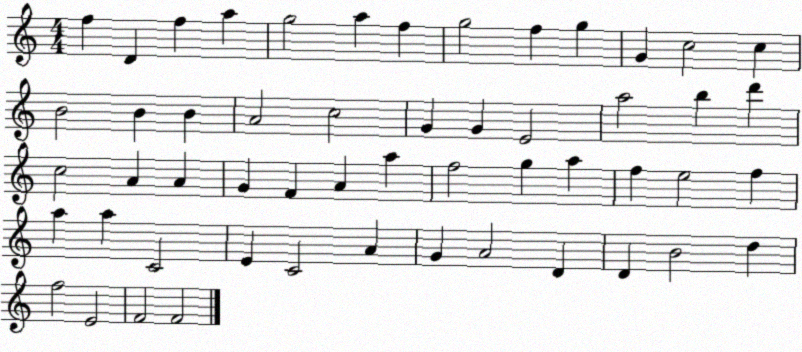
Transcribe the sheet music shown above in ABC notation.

X:1
T:
M:4/4
L:1/8
K:C
f2 D2 f2 a2 | g4 a2 f2 | g4 f2 g2 | G2 c4 c2 |
B4 B2 B2 | A4 c4 | G2 G2 E4 | a4 b2 d'2 |
c4 A2 A2 | G2 F2 A2 a2 | f4 g2 a2 | f2 e4 f2 |
a2 a2 C4 | E2 C4 A2 | G2 A4 D2 | D2 B4 d2 |
f4 E4 | F4 F4 |]